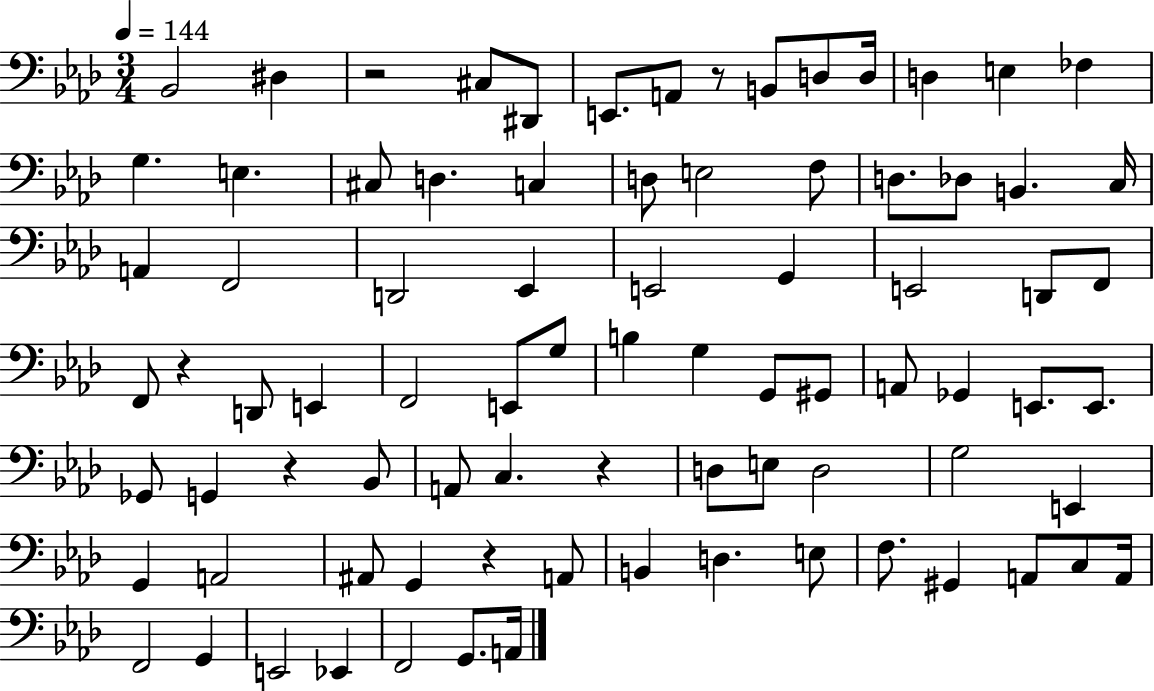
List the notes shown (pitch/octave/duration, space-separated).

Bb2/h D#3/q R/h C#3/e D#2/e E2/e. A2/e R/e B2/e D3/e D3/s D3/q E3/q Fb3/q G3/q. E3/q. C#3/e D3/q. C3/q D3/e E3/h F3/e D3/e. Db3/e B2/q. C3/s A2/q F2/h D2/h Eb2/q E2/h G2/q E2/h D2/e F2/e F2/e R/q D2/e E2/q F2/h E2/e G3/e B3/q G3/q G2/e G#2/e A2/e Gb2/q E2/e. E2/e. Gb2/e G2/q R/q Bb2/e A2/e C3/q. R/q D3/e E3/e D3/h G3/h E2/q G2/q A2/h A#2/e G2/q R/q A2/e B2/q D3/q. E3/e F3/e. G#2/q A2/e C3/e A2/s F2/h G2/q E2/h Eb2/q F2/h G2/e. A2/s